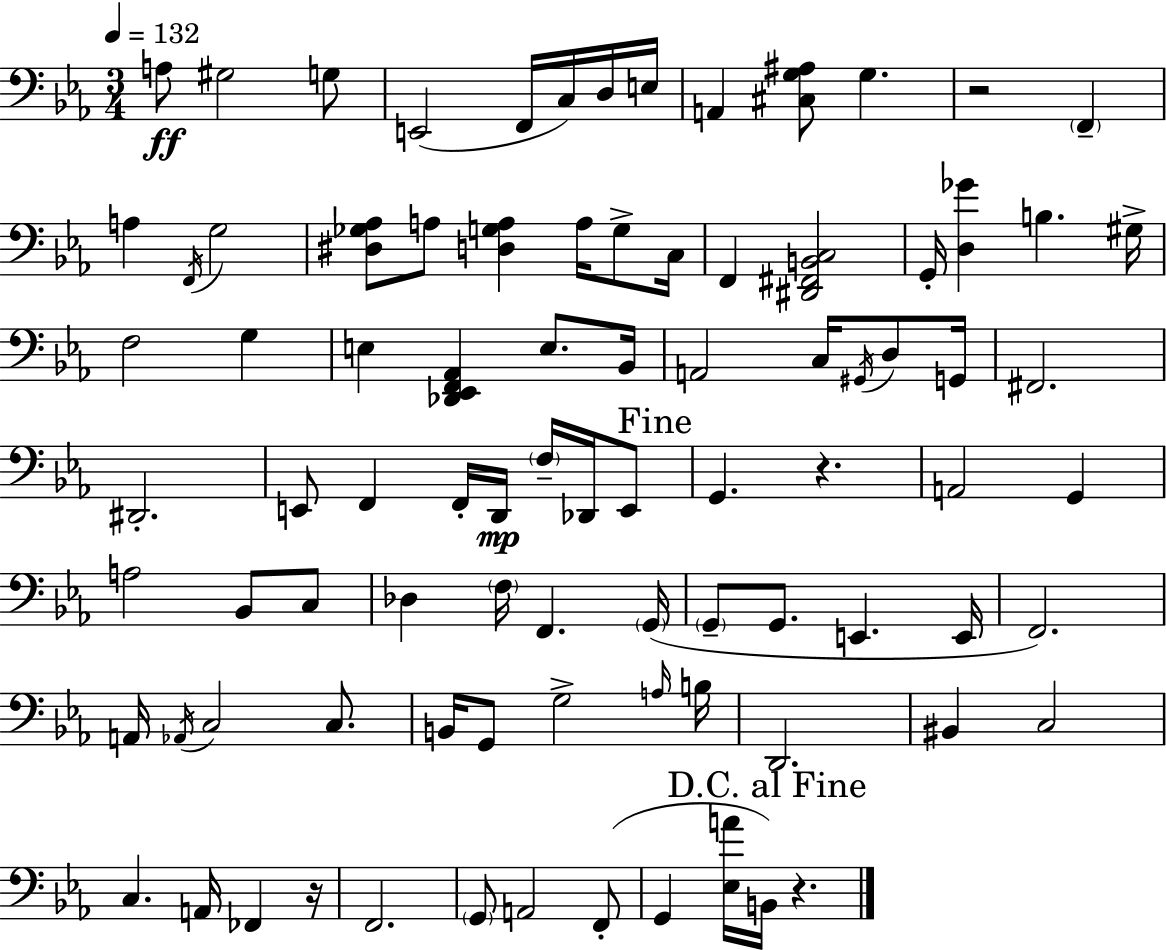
{
  \clef bass
  \numericTimeSignature
  \time 3/4
  \key ees \major
  \tempo 4 = 132
  a8\ff gis2 g8 | e,2( f,16 c16) d16 e16 | a,4 <cis g ais>8 g4. | r2 \parenthesize f,4-- | \break a4 \acciaccatura { f,16 } g2 | <dis ges aes>8 a8 <d g a>4 a16 g8-> c16 | f,4 <dis, fis, b, c>2 | g,16-. <d ges'>4 b4. gis16-> | \break f2 g4 | e4 <des, ees, f, aes,>4 e8. bes,16 | a,2 c16 \acciaccatura { gis,16 } d8 g,16 | fis,2. | \break dis,2.-. | e,8 f,4 f,16-. d,16\mp \parenthesize f16-- des,16 e,8 | \once \override Score.RehearsalMark.break-visibility = #begin-of-line-invisible \once \override Score.RehearsalMark.self-alignment-X = #RIGHT \mark "Fine" g,4. r4. | a,2 g,4 | \break a2 bes,8 c8 | des4 \parenthesize f16 f,4. \parenthesize g,16( | \parenthesize g,8-- g,8. e,4. e,16 | f,2.) | \break a,16 \acciaccatura { aes,16 } c2 c8. | b,16 g,8 g2-> \grace { a16 } b16 | d,2. | bis,4 c2 | \break c4. a,16 fes,4 r16 | f,2. | \parenthesize g,8 a,2 f,8-.( | g,4 <ees a'>16 b,16) r4. | \break \once \override Score.RehearsalMark.break-visibility = #begin-of-line-invisible \once \override Score.RehearsalMark.self-alignment-X = #RIGHT \mark "D.C. al Fine" \bar "|."
}